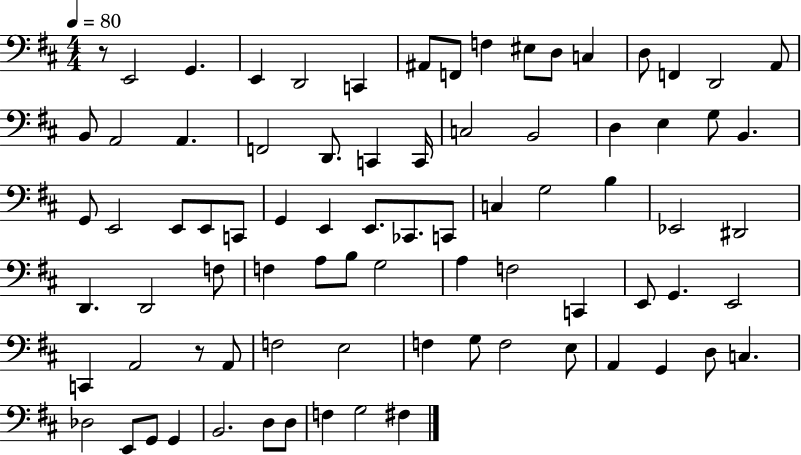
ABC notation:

X:1
T:
M:4/4
L:1/8
Q:1/4=80
K:D clef=bass
z E,,4 G,,3 | E,,2 D,,4 =C,,2 | ^A,, =F,, =F,2 ^E, D, =C,2 | D, =F,,2 D,,4 A,, |
B,, A,,4 A,,3 | =F,,4 D,,3/2 =C,,2 =C,,/2 | =C,4 B,,4 | D,2 E,2 G, B,,3 |
G,, E,,4 E,, E,, =C,, | G,,2 E,,2 E,,3/2 _C,,3/2 =C,, | =C,2 G,4 B,2 | _E,,4 ^D,,4 |
D,,3 D,,4 =F, | =F,2 A, B, G,4 | A,2 =F,4 =C,,2 | E,, G,,3 E,,4 |
=C,,2 A,,4 z A,, | =F,4 E,4 | =F,2 G, =F,4 E, | A,,2 G,,2 D, =C,3 |
_D,4 E,, G,, G,,2 | B,,6 D, D, | =F,2 G,4 ^F,2 |]